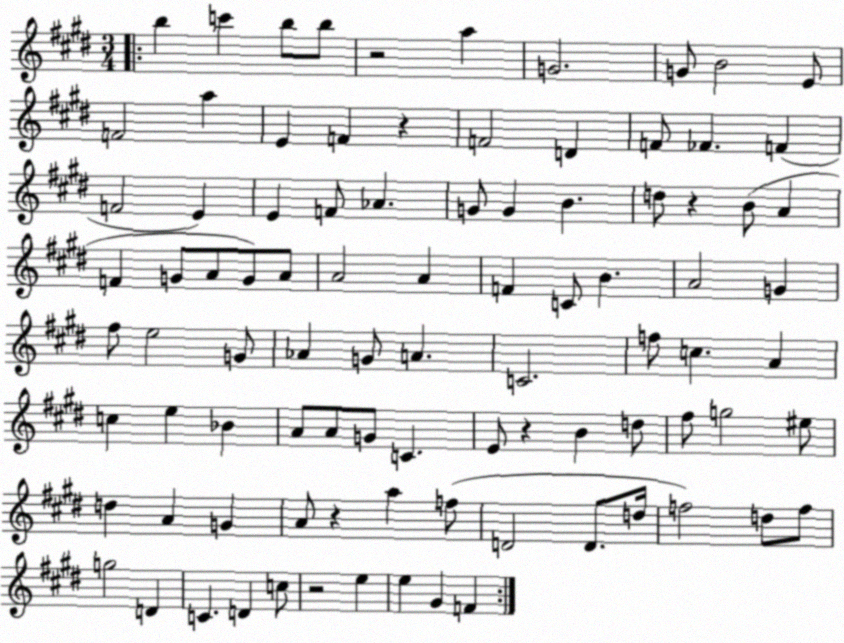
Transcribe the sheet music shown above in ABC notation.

X:1
T:
M:3/4
L:1/8
K:E
|: b2 =c'2 b b | z4 a2 | =G6 | =G B4 E |
=F4 a2 | E2 =F2 z2 | =F4 =D2 | =F _F3 (=F2 |
=F4 E2) | E2 =F _A3 | =G =G2 B3 | =d z2 (B A2 |
=F2 =G A =G) A | A4 A2 | =F2 =C B3 | A4 =G2 |
f e4 =G | _A2 =G =A3 | =C6 | =f =c3 A2 |
=c2 e2 _B2 | A A =G =C3 | E z2 B2 =d | f =g4 ^e |
=d2 A2 =G2 | A z2 a2 (=f | =D4 =D3/2 =d/2 | =f4) =d =f |
=g4 =D2 | =C3 =D2 =c | z4 e2 | e2 G2 =F2 :|